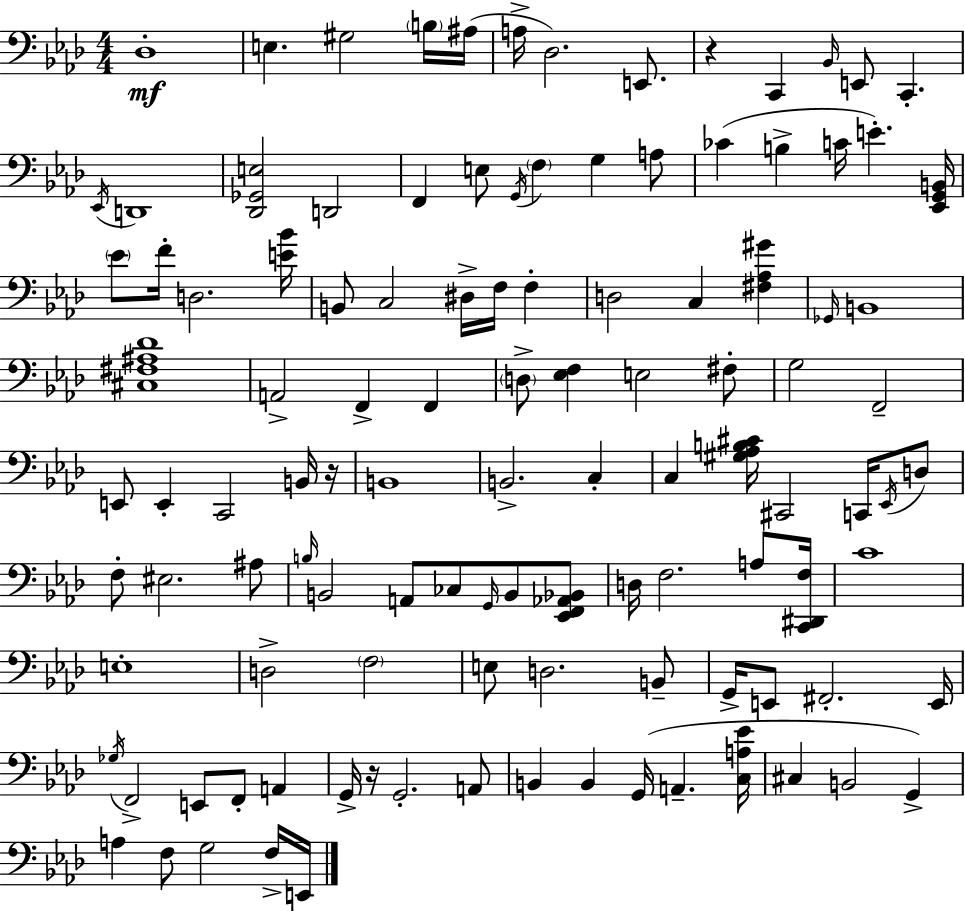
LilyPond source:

{
  \clef bass
  \numericTimeSignature
  \time 4/4
  \key aes \major
  des1-.\mf | e4. gis2 \parenthesize b16 ais16( | a16-> des2.) e,8. | r4 c,4 \grace { bes,16 } e,8 c,4.-. | \break \acciaccatura { ees,16 } d,1 | <des, ges, e>2 d,2 | f,4 e8 \acciaccatura { g,16 } \parenthesize f4 g4 a8 | ces'4( b4-> c'16 e'4.-.) <ees, g, b,>16 | \break \parenthesize ees'8 f'16-. d2. <e' bes'>16 | b,8 c2 dis16-> f16 f4-. | d2 c4 <fis aes gis'>4 | \grace { ges,16 } b,1 | \break <cis fis ais des'>1 | a,2-> f,4-> f,4 | \parenthesize d8-> <ees f>4 e2 fis8-. | g2 f,2-- | \break e,8 e,4-. c,2 b,16 r16 | b,1 | b,2.-> c4-. | c4 <gis aes b cis'>16 cis,2 c,16 \acciaccatura { ees,16 } d8 | \break f8-. eis2. ais8 | \grace { b16 } b,2 a,8 ces8 \grace { g,16 } b,8 <ees, f, aes, bes,>8 | d16 f2. a8 <c, dis, f>16 | c'1 | \break e1-. | d2-> \parenthesize f2 | e8 d2. b,8-- | g,16-> e,8 fis,2.-. e,16 | \break \acciaccatura { ges16 } f,2-> e,8 f,8-. a,4 | g,16-> r16 g,2.-. a,8 | b,4 b,4 g,16( a,4.-- <c a ees'>16 | cis4 b,2 g,4->) | \break a4 f8 g2 f16-> e,16 | \bar "|."
}